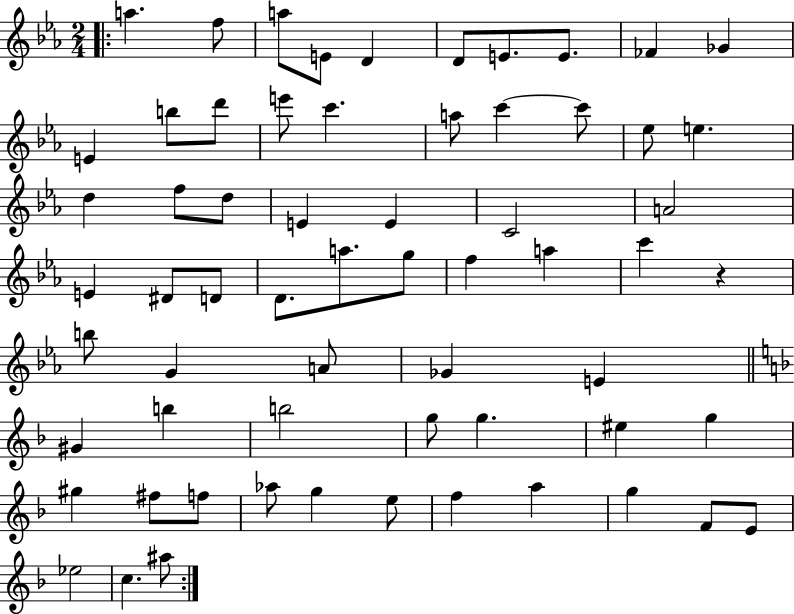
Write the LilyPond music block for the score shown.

{
  \clef treble
  \numericTimeSignature
  \time 2/4
  \key ees \major
  \repeat volta 2 { \bar ".|:" a''4. f''8 | a''8 e'8 d'4 | d'8 e'8. e'8. | fes'4 ges'4 | \break e'4 b''8 d'''8 | e'''8 c'''4. | a''8 c'''4~ c'''8 | ees''8 e''4. | \break d''4 f''8 d''8 | e'4 e'4 | c'2 | a'2 | \break e'4 dis'8 d'8 | d'8. a''8. g''8 | f''4 a''4 | c'''4 r4 | \break b''8 g'4 a'8 | ges'4 e'4 | \bar "||" \break \key f \major gis'4 b''4 | b''2 | g''8 g''4. | eis''4 g''4 | \break gis''4 fis''8 f''8 | aes''8 g''4 e''8 | f''4 a''4 | g''4 f'8 e'8 | \break ees''2 | c''4. ais''8 | }
}